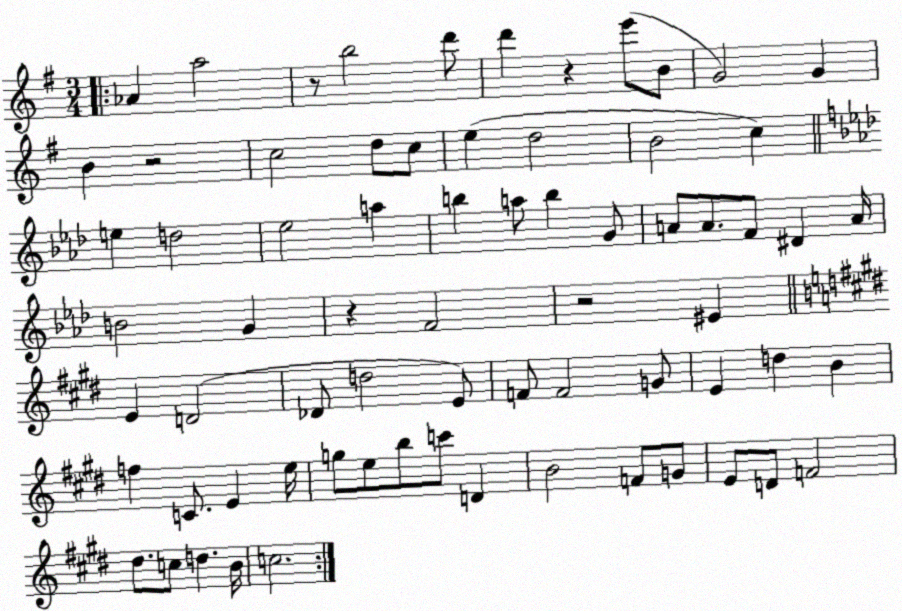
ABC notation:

X:1
T:
M:3/4
L:1/8
K:G
|: _A2 =a4 | z b4 d' | d'2 z2 (e' B | G4) G2 |
B2 z4 | c4 d c | (e2 d4 | B4 c2) ||
K:Ab
=e2 =d4 | e4 =a2 | =b2 =a =b2 G | =A =A3/2 F ^D2 =A/2 |
=B4 G2 | z2 F4 | z4 ^E2 ||
K:E
E2 (=D4 | _D =d4 E) | =F =F4 =G | E2 =d2 B2 |
=f2 =C3/2 E2 e/2 | =g e b =c' =D2 | B4 =F =G | E =D =F4 |
d3/2 =c =d3 B/2 | =c6 :|